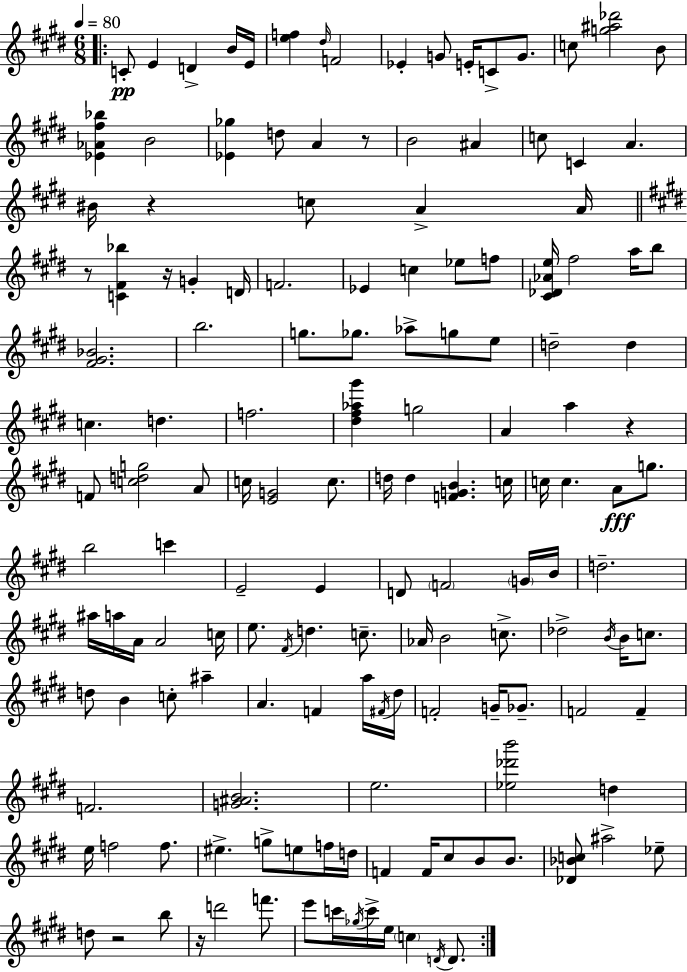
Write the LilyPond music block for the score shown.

{
  \clef treble
  \numericTimeSignature
  \time 6/8
  \key e \major
  \tempo 4 = 80
  \repeat volta 2 { \bar ".|:" c'8-.\pp e'4 d'4-> b'16 e'16 | <e'' f''>4 \grace { dis''16 } f'2 | ees'4-. g'8 e'16-. c'8-> g'8. | c''8 <g'' ais'' des'''>2 b'8 | \break <ees' aes' fis'' bes''>4 b'2 | <ees' ges''>4 d''8 a'4 r8 | b'2 ais'4 | c''8 c'4 a'4. | \break bis'16 r4 c''8 a'4-> a'16 | \bar "||" \break \key e \major r8 <c' fis' bes''>4 r16 g'4-. d'16 | f'2. | ees'4 c''4 ees''8 f''8 | <cis' des' aes' e''>16 fis''2 a''16 b''8 | \break <fis' gis' bes'>2. | b''2. | g''8. ges''8. aes''8-> g''8 e''8 | d''2-- d''4 | \break c''4. d''4. | f''2. | <dis'' fis'' aes'' gis'''>4 g''2 | a'4 a''4 r4 | \break f'8 <c'' d'' g''>2 a'8 | c''16 <e' g'>2 c''8. | d''16 d''4 <f' g' b'>4. c''16 | c''16 c''4. a'8\fff g''8. | \break b''2 c'''4 | e'2-- e'4 | d'8 \parenthesize f'2 \parenthesize g'16 b'16 | d''2.-- | \break ais''16 a''16 a'16 a'2 c''16 | e''8. \acciaccatura { fis'16 } d''4. c''8.-- | aes'16 b'2 c''8.-> | des''2-> \acciaccatura { b'16 } b'16 c''8. | \break d''8 b'4 c''8-. ais''4-- | a'4. f'4 a''16 \acciaccatura { fis'16 } dis''16 | f'2-. g'16-- ges'8.-- | f'2 f'4-- | \break f'2. | <g' ais' b'>2. | e''2. | <ees'' des''' b'''>2 d''4 | \break e''16 f''2 f''8. | eis''4.-> g''8-> e''8 f''16 d''16 | f'4 f'16 cis''8 b'8 b'8. | <des' bes' c''>8 ais''2-> ees''8-- | \break d''8 r2 b''8 | r16 d'''2 f'''8. | e'''8 c'''16 \acciaccatura { ges''16 } c'''16-> e''16 \parenthesize c''4 \acciaccatura { d'16 } d'8. | }
}